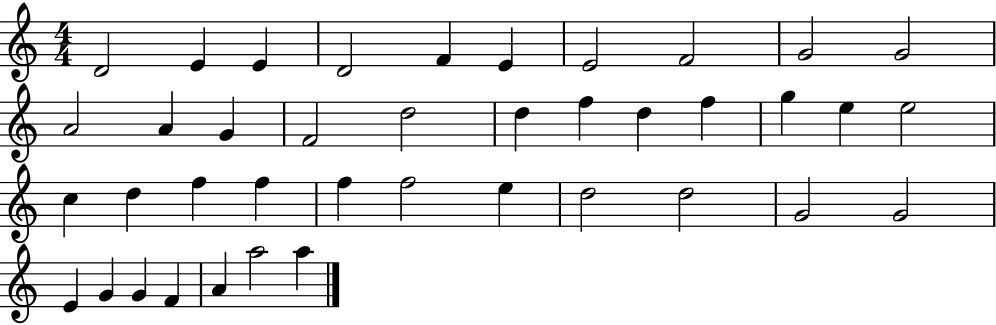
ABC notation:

X:1
T:
M:4/4
L:1/8
K:C
D4 E2 E2 | D4 F2 E2 | E4 F4 | G4 G4 |
A4 A2 G2 | F4 d4 | d2 f2 d2 f2 | g2 e2 e4 |
c2 d2 f2 f2 | f2 f4 e2 | d4 d4 | G4 G4 |
E2 G2 G2 F2 | A2 a4 a2 |]